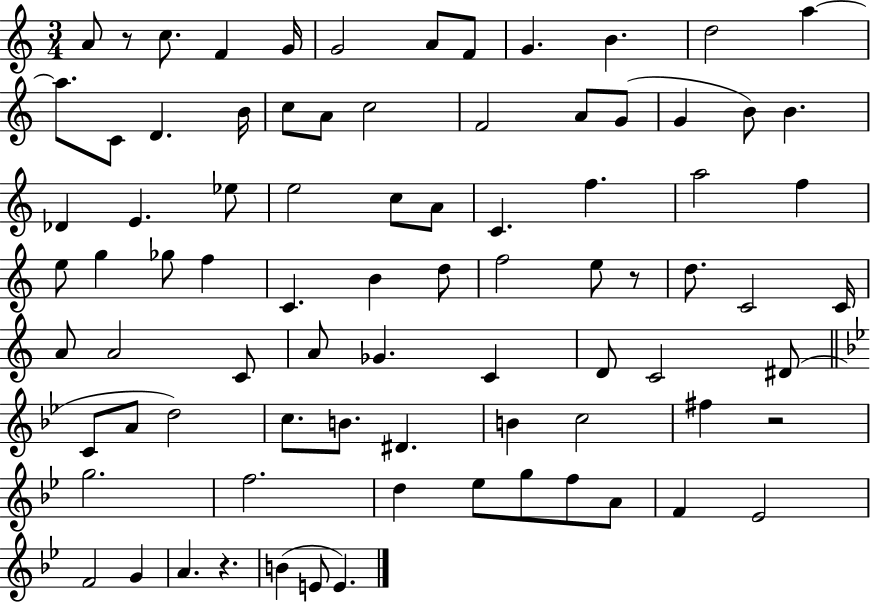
A4/e R/e C5/e. F4/q G4/s G4/h A4/e F4/e G4/q. B4/q. D5/h A5/q A5/e. C4/e D4/q. B4/s C5/e A4/e C5/h F4/h A4/e G4/e G4/q B4/e B4/q. Db4/q E4/q. Eb5/e E5/h C5/e A4/e C4/q. F5/q. A5/h F5/q E5/e G5/q Gb5/e F5/q C4/q. B4/q D5/e F5/h E5/e R/e D5/e. C4/h C4/s A4/e A4/h C4/e A4/e Gb4/q. C4/q D4/e C4/h D#4/e C4/e A4/e D5/h C5/e. B4/e. D#4/q. B4/q C5/h F#5/q R/h G5/h. F5/h. D5/q Eb5/e G5/e F5/e A4/e F4/q Eb4/h F4/h G4/q A4/q. R/q. B4/q E4/e E4/q.